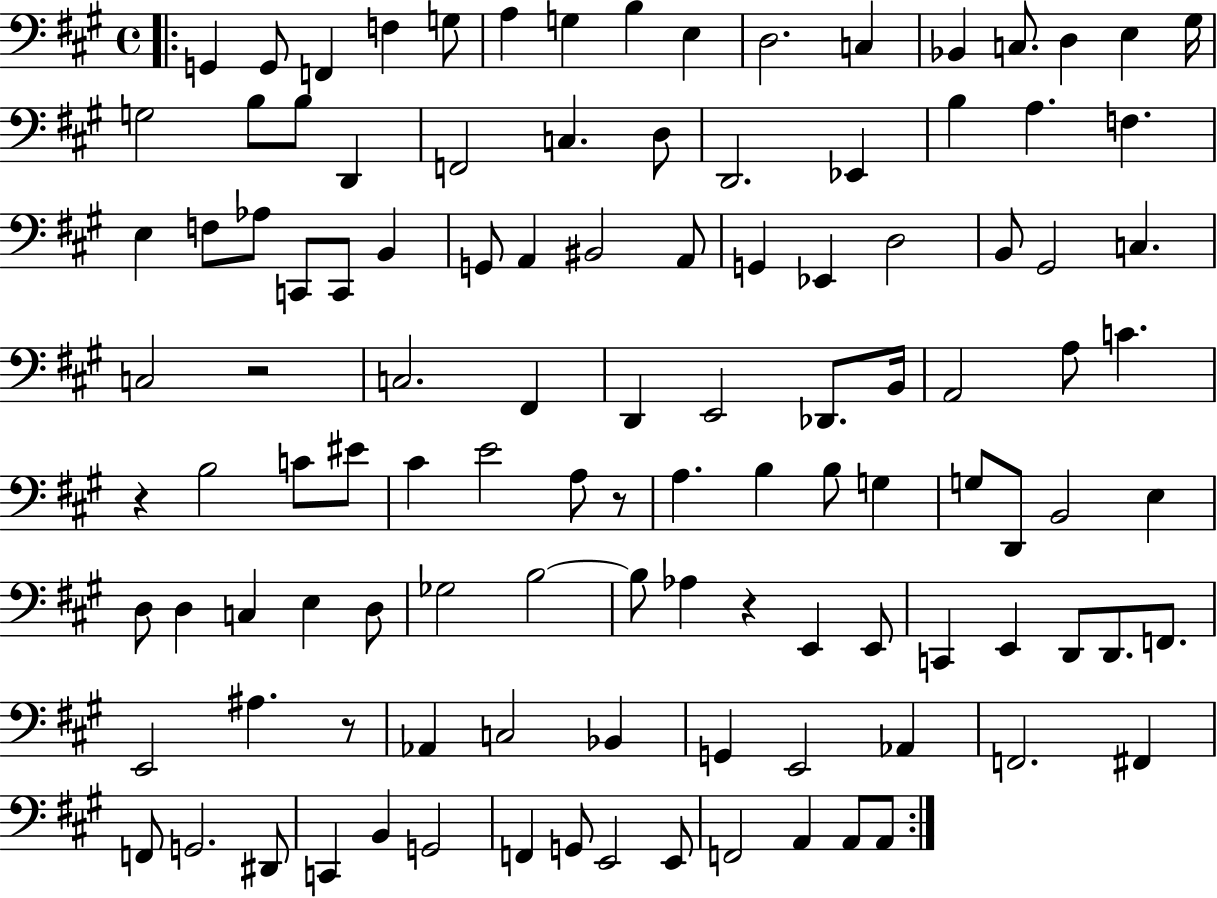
{
  \clef bass
  \time 4/4
  \defaultTimeSignature
  \key a \major
  \repeat volta 2 { \bar ".|:" g,4 g,8 f,4 f4 g8 | a4 g4 b4 e4 | d2. c4 | bes,4 c8. d4 e4 gis16 | \break g2 b8 b8 d,4 | f,2 c4. d8 | d,2. ees,4 | b4 a4. f4. | \break e4 f8 aes8 c,8 c,8 b,4 | g,8 a,4 bis,2 a,8 | g,4 ees,4 d2 | b,8 gis,2 c4. | \break c2 r2 | c2. fis,4 | d,4 e,2 des,8. b,16 | a,2 a8 c'4. | \break r4 b2 c'8 eis'8 | cis'4 e'2 a8 r8 | a4. b4 b8 g4 | g8 d,8 b,2 e4 | \break d8 d4 c4 e4 d8 | ges2 b2~ | b8 aes4 r4 e,4 e,8 | c,4 e,4 d,8 d,8. f,8. | \break e,2 ais4. r8 | aes,4 c2 bes,4 | g,4 e,2 aes,4 | f,2. fis,4 | \break f,8 g,2. dis,8 | c,4 b,4 g,2 | f,4 g,8 e,2 e,8 | f,2 a,4 a,8 a,8 | \break }
}